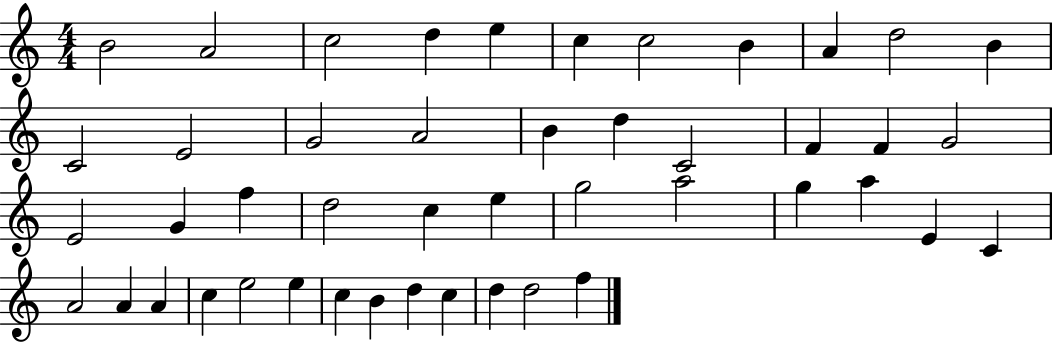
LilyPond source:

{
  \clef treble
  \numericTimeSignature
  \time 4/4
  \key c \major
  b'2 a'2 | c''2 d''4 e''4 | c''4 c''2 b'4 | a'4 d''2 b'4 | \break c'2 e'2 | g'2 a'2 | b'4 d''4 c'2 | f'4 f'4 g'2 | \break e'2 g'4 f''4 | d''2 c''4 e''4 | g''2 a''2 | g''4 a''4 e'4 c'4 | \break a'2 a'4 a'4 | c''4 e''2 e''4 | c''4 b'4 d''4 c''4 | d''4 d''2 f''4 | \break \bar "|."
}